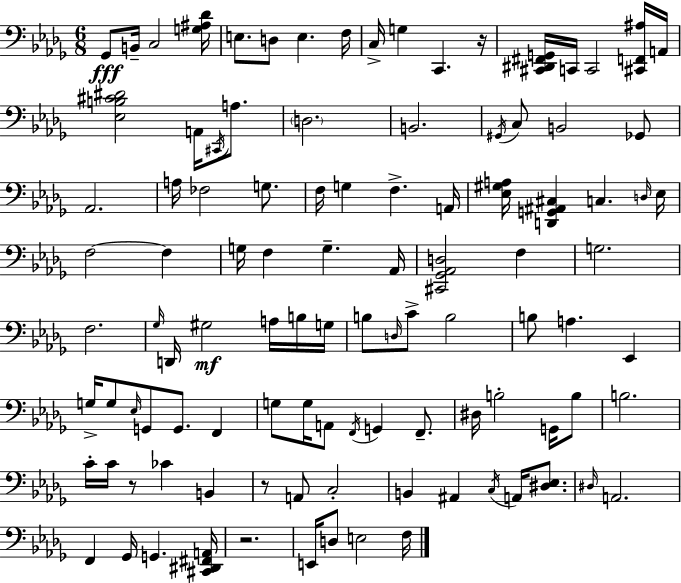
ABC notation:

X:1
T:
M:6/8
L:1/8
K:Bbm clef=bass
!fff!G,, !tenuto!=B,,/2 C,4 [=G,^A,D]/2 | =E,3/2 =D, =E,3 F,/2 | !accent!C,/2 =G,2 C,,3 z/2 | [^C,,^D,,^F,,=G,,]/2 =C,,/2 =C,,4 [^C,,=F,,^A,]/2 =A,,/2 |
[E,=B,^C^D]4 =A,,/2 {/^C,,/2} =A,3/2 | =D,6 | =B,,6 | {/^G,,/2} C, =B,,4 _G,, |
A,,6 | =A,/2 _F,4 =G,3/2 | F,/2 =G,2 !accent!F,3 =A,,/2 | [E,^G,=A,]/2 [=D,,=G,,^A,,^C,]2 =C,3 {=D,/2} E,/2 |
F,4- F,2 | =G,/2 F,2 !tenuto!=G,3 A,,/2 | [^C,,G,,A,,=D,]4 F,2 | =G,6 |
F,6 | {G,/2} =D,,/2 !mf!^G,4 =A,/2 =B,/2 =G,/2 | =B, {=D,/2} !accent!C =B,4 | =B, =A,3 E,,2 |
!accent!=G,/2 =G, {E,/2} =G,, =G,,3/2 F,,2 | =G, =G,/2 =A,, {/F,,/2} =G,,2 !tenuto!F,,3/2 | ^D,/2 .=B,4 =G,,/2 =B, | =B,6 |
.C/2 C/2 z _C2 =B,,2 | z =A,, .C,4 | =B,,2 ^A,,2 {/C,/2} =A,,/2 [^D,E,]3/2 | {^D,/2} =A,,6 |
F,,2 G,,/2 =G,,3 [^C,,^D,,^F,,=A,,]/2 | z6 | =E,,/2 =D, =E,4 F,/2 |]